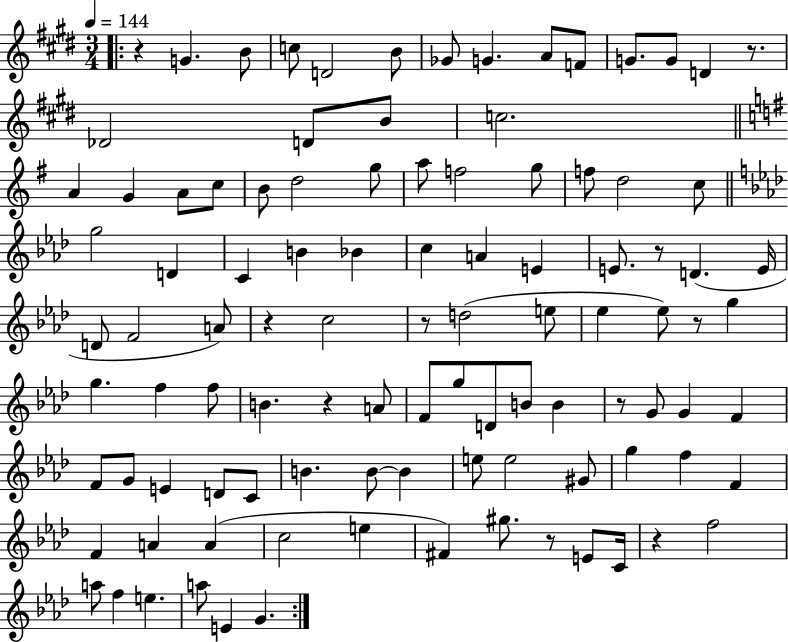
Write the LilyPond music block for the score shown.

{
  \clef treble
  \numericTimeSignature
  \time 3/4
  \key e \major
  \tempo 4 = 144
  \repeat volta 2 { \bar ".|:" r4 g'4. b'8 | c''8 d'2 b'8 | ges'8 g'4. a'8 f'8 | g'8. g'8 d'4 r8. | \break des'2 d'8 b'8 | c''2. | \bar "||" \break \key g \major a'4 g'4 a'8 c''8 | b'8 d''2 g''8 | a''8 f''2 g''8 | f''8 d''2 c''8 | \break \bar "||" \break \key f \minor g''2 d'4 | c'4 b'4 bes'4 | c''4 a'4 e'4 | e'8. r8 d'4.( e'16 | \break d'8 f'2 a'8) | r4 c''2 | r8 d''2( e''8 | ees''4 ees''8) r8 g''4 | \break g''4. f''4 f''8 | b'4. r4 a'8 | f'8 g''8 d'8 b'8 b'4 | r8 g'8 g'4 f'4 | \break f'8 g'8 e'4 d'8 c'8 | b'4. b'8~ b'4 | e''8 e''2 gis'8 | g''4 f''4 f'4 | \break f'4 a'4 a'4( | c''2 e''4 | fis'4) gis''8. r8 e'8 c'16 | r4 f''2 | \break a''8 f''4 e''4. | a''8 e'4 g'4. | }
}